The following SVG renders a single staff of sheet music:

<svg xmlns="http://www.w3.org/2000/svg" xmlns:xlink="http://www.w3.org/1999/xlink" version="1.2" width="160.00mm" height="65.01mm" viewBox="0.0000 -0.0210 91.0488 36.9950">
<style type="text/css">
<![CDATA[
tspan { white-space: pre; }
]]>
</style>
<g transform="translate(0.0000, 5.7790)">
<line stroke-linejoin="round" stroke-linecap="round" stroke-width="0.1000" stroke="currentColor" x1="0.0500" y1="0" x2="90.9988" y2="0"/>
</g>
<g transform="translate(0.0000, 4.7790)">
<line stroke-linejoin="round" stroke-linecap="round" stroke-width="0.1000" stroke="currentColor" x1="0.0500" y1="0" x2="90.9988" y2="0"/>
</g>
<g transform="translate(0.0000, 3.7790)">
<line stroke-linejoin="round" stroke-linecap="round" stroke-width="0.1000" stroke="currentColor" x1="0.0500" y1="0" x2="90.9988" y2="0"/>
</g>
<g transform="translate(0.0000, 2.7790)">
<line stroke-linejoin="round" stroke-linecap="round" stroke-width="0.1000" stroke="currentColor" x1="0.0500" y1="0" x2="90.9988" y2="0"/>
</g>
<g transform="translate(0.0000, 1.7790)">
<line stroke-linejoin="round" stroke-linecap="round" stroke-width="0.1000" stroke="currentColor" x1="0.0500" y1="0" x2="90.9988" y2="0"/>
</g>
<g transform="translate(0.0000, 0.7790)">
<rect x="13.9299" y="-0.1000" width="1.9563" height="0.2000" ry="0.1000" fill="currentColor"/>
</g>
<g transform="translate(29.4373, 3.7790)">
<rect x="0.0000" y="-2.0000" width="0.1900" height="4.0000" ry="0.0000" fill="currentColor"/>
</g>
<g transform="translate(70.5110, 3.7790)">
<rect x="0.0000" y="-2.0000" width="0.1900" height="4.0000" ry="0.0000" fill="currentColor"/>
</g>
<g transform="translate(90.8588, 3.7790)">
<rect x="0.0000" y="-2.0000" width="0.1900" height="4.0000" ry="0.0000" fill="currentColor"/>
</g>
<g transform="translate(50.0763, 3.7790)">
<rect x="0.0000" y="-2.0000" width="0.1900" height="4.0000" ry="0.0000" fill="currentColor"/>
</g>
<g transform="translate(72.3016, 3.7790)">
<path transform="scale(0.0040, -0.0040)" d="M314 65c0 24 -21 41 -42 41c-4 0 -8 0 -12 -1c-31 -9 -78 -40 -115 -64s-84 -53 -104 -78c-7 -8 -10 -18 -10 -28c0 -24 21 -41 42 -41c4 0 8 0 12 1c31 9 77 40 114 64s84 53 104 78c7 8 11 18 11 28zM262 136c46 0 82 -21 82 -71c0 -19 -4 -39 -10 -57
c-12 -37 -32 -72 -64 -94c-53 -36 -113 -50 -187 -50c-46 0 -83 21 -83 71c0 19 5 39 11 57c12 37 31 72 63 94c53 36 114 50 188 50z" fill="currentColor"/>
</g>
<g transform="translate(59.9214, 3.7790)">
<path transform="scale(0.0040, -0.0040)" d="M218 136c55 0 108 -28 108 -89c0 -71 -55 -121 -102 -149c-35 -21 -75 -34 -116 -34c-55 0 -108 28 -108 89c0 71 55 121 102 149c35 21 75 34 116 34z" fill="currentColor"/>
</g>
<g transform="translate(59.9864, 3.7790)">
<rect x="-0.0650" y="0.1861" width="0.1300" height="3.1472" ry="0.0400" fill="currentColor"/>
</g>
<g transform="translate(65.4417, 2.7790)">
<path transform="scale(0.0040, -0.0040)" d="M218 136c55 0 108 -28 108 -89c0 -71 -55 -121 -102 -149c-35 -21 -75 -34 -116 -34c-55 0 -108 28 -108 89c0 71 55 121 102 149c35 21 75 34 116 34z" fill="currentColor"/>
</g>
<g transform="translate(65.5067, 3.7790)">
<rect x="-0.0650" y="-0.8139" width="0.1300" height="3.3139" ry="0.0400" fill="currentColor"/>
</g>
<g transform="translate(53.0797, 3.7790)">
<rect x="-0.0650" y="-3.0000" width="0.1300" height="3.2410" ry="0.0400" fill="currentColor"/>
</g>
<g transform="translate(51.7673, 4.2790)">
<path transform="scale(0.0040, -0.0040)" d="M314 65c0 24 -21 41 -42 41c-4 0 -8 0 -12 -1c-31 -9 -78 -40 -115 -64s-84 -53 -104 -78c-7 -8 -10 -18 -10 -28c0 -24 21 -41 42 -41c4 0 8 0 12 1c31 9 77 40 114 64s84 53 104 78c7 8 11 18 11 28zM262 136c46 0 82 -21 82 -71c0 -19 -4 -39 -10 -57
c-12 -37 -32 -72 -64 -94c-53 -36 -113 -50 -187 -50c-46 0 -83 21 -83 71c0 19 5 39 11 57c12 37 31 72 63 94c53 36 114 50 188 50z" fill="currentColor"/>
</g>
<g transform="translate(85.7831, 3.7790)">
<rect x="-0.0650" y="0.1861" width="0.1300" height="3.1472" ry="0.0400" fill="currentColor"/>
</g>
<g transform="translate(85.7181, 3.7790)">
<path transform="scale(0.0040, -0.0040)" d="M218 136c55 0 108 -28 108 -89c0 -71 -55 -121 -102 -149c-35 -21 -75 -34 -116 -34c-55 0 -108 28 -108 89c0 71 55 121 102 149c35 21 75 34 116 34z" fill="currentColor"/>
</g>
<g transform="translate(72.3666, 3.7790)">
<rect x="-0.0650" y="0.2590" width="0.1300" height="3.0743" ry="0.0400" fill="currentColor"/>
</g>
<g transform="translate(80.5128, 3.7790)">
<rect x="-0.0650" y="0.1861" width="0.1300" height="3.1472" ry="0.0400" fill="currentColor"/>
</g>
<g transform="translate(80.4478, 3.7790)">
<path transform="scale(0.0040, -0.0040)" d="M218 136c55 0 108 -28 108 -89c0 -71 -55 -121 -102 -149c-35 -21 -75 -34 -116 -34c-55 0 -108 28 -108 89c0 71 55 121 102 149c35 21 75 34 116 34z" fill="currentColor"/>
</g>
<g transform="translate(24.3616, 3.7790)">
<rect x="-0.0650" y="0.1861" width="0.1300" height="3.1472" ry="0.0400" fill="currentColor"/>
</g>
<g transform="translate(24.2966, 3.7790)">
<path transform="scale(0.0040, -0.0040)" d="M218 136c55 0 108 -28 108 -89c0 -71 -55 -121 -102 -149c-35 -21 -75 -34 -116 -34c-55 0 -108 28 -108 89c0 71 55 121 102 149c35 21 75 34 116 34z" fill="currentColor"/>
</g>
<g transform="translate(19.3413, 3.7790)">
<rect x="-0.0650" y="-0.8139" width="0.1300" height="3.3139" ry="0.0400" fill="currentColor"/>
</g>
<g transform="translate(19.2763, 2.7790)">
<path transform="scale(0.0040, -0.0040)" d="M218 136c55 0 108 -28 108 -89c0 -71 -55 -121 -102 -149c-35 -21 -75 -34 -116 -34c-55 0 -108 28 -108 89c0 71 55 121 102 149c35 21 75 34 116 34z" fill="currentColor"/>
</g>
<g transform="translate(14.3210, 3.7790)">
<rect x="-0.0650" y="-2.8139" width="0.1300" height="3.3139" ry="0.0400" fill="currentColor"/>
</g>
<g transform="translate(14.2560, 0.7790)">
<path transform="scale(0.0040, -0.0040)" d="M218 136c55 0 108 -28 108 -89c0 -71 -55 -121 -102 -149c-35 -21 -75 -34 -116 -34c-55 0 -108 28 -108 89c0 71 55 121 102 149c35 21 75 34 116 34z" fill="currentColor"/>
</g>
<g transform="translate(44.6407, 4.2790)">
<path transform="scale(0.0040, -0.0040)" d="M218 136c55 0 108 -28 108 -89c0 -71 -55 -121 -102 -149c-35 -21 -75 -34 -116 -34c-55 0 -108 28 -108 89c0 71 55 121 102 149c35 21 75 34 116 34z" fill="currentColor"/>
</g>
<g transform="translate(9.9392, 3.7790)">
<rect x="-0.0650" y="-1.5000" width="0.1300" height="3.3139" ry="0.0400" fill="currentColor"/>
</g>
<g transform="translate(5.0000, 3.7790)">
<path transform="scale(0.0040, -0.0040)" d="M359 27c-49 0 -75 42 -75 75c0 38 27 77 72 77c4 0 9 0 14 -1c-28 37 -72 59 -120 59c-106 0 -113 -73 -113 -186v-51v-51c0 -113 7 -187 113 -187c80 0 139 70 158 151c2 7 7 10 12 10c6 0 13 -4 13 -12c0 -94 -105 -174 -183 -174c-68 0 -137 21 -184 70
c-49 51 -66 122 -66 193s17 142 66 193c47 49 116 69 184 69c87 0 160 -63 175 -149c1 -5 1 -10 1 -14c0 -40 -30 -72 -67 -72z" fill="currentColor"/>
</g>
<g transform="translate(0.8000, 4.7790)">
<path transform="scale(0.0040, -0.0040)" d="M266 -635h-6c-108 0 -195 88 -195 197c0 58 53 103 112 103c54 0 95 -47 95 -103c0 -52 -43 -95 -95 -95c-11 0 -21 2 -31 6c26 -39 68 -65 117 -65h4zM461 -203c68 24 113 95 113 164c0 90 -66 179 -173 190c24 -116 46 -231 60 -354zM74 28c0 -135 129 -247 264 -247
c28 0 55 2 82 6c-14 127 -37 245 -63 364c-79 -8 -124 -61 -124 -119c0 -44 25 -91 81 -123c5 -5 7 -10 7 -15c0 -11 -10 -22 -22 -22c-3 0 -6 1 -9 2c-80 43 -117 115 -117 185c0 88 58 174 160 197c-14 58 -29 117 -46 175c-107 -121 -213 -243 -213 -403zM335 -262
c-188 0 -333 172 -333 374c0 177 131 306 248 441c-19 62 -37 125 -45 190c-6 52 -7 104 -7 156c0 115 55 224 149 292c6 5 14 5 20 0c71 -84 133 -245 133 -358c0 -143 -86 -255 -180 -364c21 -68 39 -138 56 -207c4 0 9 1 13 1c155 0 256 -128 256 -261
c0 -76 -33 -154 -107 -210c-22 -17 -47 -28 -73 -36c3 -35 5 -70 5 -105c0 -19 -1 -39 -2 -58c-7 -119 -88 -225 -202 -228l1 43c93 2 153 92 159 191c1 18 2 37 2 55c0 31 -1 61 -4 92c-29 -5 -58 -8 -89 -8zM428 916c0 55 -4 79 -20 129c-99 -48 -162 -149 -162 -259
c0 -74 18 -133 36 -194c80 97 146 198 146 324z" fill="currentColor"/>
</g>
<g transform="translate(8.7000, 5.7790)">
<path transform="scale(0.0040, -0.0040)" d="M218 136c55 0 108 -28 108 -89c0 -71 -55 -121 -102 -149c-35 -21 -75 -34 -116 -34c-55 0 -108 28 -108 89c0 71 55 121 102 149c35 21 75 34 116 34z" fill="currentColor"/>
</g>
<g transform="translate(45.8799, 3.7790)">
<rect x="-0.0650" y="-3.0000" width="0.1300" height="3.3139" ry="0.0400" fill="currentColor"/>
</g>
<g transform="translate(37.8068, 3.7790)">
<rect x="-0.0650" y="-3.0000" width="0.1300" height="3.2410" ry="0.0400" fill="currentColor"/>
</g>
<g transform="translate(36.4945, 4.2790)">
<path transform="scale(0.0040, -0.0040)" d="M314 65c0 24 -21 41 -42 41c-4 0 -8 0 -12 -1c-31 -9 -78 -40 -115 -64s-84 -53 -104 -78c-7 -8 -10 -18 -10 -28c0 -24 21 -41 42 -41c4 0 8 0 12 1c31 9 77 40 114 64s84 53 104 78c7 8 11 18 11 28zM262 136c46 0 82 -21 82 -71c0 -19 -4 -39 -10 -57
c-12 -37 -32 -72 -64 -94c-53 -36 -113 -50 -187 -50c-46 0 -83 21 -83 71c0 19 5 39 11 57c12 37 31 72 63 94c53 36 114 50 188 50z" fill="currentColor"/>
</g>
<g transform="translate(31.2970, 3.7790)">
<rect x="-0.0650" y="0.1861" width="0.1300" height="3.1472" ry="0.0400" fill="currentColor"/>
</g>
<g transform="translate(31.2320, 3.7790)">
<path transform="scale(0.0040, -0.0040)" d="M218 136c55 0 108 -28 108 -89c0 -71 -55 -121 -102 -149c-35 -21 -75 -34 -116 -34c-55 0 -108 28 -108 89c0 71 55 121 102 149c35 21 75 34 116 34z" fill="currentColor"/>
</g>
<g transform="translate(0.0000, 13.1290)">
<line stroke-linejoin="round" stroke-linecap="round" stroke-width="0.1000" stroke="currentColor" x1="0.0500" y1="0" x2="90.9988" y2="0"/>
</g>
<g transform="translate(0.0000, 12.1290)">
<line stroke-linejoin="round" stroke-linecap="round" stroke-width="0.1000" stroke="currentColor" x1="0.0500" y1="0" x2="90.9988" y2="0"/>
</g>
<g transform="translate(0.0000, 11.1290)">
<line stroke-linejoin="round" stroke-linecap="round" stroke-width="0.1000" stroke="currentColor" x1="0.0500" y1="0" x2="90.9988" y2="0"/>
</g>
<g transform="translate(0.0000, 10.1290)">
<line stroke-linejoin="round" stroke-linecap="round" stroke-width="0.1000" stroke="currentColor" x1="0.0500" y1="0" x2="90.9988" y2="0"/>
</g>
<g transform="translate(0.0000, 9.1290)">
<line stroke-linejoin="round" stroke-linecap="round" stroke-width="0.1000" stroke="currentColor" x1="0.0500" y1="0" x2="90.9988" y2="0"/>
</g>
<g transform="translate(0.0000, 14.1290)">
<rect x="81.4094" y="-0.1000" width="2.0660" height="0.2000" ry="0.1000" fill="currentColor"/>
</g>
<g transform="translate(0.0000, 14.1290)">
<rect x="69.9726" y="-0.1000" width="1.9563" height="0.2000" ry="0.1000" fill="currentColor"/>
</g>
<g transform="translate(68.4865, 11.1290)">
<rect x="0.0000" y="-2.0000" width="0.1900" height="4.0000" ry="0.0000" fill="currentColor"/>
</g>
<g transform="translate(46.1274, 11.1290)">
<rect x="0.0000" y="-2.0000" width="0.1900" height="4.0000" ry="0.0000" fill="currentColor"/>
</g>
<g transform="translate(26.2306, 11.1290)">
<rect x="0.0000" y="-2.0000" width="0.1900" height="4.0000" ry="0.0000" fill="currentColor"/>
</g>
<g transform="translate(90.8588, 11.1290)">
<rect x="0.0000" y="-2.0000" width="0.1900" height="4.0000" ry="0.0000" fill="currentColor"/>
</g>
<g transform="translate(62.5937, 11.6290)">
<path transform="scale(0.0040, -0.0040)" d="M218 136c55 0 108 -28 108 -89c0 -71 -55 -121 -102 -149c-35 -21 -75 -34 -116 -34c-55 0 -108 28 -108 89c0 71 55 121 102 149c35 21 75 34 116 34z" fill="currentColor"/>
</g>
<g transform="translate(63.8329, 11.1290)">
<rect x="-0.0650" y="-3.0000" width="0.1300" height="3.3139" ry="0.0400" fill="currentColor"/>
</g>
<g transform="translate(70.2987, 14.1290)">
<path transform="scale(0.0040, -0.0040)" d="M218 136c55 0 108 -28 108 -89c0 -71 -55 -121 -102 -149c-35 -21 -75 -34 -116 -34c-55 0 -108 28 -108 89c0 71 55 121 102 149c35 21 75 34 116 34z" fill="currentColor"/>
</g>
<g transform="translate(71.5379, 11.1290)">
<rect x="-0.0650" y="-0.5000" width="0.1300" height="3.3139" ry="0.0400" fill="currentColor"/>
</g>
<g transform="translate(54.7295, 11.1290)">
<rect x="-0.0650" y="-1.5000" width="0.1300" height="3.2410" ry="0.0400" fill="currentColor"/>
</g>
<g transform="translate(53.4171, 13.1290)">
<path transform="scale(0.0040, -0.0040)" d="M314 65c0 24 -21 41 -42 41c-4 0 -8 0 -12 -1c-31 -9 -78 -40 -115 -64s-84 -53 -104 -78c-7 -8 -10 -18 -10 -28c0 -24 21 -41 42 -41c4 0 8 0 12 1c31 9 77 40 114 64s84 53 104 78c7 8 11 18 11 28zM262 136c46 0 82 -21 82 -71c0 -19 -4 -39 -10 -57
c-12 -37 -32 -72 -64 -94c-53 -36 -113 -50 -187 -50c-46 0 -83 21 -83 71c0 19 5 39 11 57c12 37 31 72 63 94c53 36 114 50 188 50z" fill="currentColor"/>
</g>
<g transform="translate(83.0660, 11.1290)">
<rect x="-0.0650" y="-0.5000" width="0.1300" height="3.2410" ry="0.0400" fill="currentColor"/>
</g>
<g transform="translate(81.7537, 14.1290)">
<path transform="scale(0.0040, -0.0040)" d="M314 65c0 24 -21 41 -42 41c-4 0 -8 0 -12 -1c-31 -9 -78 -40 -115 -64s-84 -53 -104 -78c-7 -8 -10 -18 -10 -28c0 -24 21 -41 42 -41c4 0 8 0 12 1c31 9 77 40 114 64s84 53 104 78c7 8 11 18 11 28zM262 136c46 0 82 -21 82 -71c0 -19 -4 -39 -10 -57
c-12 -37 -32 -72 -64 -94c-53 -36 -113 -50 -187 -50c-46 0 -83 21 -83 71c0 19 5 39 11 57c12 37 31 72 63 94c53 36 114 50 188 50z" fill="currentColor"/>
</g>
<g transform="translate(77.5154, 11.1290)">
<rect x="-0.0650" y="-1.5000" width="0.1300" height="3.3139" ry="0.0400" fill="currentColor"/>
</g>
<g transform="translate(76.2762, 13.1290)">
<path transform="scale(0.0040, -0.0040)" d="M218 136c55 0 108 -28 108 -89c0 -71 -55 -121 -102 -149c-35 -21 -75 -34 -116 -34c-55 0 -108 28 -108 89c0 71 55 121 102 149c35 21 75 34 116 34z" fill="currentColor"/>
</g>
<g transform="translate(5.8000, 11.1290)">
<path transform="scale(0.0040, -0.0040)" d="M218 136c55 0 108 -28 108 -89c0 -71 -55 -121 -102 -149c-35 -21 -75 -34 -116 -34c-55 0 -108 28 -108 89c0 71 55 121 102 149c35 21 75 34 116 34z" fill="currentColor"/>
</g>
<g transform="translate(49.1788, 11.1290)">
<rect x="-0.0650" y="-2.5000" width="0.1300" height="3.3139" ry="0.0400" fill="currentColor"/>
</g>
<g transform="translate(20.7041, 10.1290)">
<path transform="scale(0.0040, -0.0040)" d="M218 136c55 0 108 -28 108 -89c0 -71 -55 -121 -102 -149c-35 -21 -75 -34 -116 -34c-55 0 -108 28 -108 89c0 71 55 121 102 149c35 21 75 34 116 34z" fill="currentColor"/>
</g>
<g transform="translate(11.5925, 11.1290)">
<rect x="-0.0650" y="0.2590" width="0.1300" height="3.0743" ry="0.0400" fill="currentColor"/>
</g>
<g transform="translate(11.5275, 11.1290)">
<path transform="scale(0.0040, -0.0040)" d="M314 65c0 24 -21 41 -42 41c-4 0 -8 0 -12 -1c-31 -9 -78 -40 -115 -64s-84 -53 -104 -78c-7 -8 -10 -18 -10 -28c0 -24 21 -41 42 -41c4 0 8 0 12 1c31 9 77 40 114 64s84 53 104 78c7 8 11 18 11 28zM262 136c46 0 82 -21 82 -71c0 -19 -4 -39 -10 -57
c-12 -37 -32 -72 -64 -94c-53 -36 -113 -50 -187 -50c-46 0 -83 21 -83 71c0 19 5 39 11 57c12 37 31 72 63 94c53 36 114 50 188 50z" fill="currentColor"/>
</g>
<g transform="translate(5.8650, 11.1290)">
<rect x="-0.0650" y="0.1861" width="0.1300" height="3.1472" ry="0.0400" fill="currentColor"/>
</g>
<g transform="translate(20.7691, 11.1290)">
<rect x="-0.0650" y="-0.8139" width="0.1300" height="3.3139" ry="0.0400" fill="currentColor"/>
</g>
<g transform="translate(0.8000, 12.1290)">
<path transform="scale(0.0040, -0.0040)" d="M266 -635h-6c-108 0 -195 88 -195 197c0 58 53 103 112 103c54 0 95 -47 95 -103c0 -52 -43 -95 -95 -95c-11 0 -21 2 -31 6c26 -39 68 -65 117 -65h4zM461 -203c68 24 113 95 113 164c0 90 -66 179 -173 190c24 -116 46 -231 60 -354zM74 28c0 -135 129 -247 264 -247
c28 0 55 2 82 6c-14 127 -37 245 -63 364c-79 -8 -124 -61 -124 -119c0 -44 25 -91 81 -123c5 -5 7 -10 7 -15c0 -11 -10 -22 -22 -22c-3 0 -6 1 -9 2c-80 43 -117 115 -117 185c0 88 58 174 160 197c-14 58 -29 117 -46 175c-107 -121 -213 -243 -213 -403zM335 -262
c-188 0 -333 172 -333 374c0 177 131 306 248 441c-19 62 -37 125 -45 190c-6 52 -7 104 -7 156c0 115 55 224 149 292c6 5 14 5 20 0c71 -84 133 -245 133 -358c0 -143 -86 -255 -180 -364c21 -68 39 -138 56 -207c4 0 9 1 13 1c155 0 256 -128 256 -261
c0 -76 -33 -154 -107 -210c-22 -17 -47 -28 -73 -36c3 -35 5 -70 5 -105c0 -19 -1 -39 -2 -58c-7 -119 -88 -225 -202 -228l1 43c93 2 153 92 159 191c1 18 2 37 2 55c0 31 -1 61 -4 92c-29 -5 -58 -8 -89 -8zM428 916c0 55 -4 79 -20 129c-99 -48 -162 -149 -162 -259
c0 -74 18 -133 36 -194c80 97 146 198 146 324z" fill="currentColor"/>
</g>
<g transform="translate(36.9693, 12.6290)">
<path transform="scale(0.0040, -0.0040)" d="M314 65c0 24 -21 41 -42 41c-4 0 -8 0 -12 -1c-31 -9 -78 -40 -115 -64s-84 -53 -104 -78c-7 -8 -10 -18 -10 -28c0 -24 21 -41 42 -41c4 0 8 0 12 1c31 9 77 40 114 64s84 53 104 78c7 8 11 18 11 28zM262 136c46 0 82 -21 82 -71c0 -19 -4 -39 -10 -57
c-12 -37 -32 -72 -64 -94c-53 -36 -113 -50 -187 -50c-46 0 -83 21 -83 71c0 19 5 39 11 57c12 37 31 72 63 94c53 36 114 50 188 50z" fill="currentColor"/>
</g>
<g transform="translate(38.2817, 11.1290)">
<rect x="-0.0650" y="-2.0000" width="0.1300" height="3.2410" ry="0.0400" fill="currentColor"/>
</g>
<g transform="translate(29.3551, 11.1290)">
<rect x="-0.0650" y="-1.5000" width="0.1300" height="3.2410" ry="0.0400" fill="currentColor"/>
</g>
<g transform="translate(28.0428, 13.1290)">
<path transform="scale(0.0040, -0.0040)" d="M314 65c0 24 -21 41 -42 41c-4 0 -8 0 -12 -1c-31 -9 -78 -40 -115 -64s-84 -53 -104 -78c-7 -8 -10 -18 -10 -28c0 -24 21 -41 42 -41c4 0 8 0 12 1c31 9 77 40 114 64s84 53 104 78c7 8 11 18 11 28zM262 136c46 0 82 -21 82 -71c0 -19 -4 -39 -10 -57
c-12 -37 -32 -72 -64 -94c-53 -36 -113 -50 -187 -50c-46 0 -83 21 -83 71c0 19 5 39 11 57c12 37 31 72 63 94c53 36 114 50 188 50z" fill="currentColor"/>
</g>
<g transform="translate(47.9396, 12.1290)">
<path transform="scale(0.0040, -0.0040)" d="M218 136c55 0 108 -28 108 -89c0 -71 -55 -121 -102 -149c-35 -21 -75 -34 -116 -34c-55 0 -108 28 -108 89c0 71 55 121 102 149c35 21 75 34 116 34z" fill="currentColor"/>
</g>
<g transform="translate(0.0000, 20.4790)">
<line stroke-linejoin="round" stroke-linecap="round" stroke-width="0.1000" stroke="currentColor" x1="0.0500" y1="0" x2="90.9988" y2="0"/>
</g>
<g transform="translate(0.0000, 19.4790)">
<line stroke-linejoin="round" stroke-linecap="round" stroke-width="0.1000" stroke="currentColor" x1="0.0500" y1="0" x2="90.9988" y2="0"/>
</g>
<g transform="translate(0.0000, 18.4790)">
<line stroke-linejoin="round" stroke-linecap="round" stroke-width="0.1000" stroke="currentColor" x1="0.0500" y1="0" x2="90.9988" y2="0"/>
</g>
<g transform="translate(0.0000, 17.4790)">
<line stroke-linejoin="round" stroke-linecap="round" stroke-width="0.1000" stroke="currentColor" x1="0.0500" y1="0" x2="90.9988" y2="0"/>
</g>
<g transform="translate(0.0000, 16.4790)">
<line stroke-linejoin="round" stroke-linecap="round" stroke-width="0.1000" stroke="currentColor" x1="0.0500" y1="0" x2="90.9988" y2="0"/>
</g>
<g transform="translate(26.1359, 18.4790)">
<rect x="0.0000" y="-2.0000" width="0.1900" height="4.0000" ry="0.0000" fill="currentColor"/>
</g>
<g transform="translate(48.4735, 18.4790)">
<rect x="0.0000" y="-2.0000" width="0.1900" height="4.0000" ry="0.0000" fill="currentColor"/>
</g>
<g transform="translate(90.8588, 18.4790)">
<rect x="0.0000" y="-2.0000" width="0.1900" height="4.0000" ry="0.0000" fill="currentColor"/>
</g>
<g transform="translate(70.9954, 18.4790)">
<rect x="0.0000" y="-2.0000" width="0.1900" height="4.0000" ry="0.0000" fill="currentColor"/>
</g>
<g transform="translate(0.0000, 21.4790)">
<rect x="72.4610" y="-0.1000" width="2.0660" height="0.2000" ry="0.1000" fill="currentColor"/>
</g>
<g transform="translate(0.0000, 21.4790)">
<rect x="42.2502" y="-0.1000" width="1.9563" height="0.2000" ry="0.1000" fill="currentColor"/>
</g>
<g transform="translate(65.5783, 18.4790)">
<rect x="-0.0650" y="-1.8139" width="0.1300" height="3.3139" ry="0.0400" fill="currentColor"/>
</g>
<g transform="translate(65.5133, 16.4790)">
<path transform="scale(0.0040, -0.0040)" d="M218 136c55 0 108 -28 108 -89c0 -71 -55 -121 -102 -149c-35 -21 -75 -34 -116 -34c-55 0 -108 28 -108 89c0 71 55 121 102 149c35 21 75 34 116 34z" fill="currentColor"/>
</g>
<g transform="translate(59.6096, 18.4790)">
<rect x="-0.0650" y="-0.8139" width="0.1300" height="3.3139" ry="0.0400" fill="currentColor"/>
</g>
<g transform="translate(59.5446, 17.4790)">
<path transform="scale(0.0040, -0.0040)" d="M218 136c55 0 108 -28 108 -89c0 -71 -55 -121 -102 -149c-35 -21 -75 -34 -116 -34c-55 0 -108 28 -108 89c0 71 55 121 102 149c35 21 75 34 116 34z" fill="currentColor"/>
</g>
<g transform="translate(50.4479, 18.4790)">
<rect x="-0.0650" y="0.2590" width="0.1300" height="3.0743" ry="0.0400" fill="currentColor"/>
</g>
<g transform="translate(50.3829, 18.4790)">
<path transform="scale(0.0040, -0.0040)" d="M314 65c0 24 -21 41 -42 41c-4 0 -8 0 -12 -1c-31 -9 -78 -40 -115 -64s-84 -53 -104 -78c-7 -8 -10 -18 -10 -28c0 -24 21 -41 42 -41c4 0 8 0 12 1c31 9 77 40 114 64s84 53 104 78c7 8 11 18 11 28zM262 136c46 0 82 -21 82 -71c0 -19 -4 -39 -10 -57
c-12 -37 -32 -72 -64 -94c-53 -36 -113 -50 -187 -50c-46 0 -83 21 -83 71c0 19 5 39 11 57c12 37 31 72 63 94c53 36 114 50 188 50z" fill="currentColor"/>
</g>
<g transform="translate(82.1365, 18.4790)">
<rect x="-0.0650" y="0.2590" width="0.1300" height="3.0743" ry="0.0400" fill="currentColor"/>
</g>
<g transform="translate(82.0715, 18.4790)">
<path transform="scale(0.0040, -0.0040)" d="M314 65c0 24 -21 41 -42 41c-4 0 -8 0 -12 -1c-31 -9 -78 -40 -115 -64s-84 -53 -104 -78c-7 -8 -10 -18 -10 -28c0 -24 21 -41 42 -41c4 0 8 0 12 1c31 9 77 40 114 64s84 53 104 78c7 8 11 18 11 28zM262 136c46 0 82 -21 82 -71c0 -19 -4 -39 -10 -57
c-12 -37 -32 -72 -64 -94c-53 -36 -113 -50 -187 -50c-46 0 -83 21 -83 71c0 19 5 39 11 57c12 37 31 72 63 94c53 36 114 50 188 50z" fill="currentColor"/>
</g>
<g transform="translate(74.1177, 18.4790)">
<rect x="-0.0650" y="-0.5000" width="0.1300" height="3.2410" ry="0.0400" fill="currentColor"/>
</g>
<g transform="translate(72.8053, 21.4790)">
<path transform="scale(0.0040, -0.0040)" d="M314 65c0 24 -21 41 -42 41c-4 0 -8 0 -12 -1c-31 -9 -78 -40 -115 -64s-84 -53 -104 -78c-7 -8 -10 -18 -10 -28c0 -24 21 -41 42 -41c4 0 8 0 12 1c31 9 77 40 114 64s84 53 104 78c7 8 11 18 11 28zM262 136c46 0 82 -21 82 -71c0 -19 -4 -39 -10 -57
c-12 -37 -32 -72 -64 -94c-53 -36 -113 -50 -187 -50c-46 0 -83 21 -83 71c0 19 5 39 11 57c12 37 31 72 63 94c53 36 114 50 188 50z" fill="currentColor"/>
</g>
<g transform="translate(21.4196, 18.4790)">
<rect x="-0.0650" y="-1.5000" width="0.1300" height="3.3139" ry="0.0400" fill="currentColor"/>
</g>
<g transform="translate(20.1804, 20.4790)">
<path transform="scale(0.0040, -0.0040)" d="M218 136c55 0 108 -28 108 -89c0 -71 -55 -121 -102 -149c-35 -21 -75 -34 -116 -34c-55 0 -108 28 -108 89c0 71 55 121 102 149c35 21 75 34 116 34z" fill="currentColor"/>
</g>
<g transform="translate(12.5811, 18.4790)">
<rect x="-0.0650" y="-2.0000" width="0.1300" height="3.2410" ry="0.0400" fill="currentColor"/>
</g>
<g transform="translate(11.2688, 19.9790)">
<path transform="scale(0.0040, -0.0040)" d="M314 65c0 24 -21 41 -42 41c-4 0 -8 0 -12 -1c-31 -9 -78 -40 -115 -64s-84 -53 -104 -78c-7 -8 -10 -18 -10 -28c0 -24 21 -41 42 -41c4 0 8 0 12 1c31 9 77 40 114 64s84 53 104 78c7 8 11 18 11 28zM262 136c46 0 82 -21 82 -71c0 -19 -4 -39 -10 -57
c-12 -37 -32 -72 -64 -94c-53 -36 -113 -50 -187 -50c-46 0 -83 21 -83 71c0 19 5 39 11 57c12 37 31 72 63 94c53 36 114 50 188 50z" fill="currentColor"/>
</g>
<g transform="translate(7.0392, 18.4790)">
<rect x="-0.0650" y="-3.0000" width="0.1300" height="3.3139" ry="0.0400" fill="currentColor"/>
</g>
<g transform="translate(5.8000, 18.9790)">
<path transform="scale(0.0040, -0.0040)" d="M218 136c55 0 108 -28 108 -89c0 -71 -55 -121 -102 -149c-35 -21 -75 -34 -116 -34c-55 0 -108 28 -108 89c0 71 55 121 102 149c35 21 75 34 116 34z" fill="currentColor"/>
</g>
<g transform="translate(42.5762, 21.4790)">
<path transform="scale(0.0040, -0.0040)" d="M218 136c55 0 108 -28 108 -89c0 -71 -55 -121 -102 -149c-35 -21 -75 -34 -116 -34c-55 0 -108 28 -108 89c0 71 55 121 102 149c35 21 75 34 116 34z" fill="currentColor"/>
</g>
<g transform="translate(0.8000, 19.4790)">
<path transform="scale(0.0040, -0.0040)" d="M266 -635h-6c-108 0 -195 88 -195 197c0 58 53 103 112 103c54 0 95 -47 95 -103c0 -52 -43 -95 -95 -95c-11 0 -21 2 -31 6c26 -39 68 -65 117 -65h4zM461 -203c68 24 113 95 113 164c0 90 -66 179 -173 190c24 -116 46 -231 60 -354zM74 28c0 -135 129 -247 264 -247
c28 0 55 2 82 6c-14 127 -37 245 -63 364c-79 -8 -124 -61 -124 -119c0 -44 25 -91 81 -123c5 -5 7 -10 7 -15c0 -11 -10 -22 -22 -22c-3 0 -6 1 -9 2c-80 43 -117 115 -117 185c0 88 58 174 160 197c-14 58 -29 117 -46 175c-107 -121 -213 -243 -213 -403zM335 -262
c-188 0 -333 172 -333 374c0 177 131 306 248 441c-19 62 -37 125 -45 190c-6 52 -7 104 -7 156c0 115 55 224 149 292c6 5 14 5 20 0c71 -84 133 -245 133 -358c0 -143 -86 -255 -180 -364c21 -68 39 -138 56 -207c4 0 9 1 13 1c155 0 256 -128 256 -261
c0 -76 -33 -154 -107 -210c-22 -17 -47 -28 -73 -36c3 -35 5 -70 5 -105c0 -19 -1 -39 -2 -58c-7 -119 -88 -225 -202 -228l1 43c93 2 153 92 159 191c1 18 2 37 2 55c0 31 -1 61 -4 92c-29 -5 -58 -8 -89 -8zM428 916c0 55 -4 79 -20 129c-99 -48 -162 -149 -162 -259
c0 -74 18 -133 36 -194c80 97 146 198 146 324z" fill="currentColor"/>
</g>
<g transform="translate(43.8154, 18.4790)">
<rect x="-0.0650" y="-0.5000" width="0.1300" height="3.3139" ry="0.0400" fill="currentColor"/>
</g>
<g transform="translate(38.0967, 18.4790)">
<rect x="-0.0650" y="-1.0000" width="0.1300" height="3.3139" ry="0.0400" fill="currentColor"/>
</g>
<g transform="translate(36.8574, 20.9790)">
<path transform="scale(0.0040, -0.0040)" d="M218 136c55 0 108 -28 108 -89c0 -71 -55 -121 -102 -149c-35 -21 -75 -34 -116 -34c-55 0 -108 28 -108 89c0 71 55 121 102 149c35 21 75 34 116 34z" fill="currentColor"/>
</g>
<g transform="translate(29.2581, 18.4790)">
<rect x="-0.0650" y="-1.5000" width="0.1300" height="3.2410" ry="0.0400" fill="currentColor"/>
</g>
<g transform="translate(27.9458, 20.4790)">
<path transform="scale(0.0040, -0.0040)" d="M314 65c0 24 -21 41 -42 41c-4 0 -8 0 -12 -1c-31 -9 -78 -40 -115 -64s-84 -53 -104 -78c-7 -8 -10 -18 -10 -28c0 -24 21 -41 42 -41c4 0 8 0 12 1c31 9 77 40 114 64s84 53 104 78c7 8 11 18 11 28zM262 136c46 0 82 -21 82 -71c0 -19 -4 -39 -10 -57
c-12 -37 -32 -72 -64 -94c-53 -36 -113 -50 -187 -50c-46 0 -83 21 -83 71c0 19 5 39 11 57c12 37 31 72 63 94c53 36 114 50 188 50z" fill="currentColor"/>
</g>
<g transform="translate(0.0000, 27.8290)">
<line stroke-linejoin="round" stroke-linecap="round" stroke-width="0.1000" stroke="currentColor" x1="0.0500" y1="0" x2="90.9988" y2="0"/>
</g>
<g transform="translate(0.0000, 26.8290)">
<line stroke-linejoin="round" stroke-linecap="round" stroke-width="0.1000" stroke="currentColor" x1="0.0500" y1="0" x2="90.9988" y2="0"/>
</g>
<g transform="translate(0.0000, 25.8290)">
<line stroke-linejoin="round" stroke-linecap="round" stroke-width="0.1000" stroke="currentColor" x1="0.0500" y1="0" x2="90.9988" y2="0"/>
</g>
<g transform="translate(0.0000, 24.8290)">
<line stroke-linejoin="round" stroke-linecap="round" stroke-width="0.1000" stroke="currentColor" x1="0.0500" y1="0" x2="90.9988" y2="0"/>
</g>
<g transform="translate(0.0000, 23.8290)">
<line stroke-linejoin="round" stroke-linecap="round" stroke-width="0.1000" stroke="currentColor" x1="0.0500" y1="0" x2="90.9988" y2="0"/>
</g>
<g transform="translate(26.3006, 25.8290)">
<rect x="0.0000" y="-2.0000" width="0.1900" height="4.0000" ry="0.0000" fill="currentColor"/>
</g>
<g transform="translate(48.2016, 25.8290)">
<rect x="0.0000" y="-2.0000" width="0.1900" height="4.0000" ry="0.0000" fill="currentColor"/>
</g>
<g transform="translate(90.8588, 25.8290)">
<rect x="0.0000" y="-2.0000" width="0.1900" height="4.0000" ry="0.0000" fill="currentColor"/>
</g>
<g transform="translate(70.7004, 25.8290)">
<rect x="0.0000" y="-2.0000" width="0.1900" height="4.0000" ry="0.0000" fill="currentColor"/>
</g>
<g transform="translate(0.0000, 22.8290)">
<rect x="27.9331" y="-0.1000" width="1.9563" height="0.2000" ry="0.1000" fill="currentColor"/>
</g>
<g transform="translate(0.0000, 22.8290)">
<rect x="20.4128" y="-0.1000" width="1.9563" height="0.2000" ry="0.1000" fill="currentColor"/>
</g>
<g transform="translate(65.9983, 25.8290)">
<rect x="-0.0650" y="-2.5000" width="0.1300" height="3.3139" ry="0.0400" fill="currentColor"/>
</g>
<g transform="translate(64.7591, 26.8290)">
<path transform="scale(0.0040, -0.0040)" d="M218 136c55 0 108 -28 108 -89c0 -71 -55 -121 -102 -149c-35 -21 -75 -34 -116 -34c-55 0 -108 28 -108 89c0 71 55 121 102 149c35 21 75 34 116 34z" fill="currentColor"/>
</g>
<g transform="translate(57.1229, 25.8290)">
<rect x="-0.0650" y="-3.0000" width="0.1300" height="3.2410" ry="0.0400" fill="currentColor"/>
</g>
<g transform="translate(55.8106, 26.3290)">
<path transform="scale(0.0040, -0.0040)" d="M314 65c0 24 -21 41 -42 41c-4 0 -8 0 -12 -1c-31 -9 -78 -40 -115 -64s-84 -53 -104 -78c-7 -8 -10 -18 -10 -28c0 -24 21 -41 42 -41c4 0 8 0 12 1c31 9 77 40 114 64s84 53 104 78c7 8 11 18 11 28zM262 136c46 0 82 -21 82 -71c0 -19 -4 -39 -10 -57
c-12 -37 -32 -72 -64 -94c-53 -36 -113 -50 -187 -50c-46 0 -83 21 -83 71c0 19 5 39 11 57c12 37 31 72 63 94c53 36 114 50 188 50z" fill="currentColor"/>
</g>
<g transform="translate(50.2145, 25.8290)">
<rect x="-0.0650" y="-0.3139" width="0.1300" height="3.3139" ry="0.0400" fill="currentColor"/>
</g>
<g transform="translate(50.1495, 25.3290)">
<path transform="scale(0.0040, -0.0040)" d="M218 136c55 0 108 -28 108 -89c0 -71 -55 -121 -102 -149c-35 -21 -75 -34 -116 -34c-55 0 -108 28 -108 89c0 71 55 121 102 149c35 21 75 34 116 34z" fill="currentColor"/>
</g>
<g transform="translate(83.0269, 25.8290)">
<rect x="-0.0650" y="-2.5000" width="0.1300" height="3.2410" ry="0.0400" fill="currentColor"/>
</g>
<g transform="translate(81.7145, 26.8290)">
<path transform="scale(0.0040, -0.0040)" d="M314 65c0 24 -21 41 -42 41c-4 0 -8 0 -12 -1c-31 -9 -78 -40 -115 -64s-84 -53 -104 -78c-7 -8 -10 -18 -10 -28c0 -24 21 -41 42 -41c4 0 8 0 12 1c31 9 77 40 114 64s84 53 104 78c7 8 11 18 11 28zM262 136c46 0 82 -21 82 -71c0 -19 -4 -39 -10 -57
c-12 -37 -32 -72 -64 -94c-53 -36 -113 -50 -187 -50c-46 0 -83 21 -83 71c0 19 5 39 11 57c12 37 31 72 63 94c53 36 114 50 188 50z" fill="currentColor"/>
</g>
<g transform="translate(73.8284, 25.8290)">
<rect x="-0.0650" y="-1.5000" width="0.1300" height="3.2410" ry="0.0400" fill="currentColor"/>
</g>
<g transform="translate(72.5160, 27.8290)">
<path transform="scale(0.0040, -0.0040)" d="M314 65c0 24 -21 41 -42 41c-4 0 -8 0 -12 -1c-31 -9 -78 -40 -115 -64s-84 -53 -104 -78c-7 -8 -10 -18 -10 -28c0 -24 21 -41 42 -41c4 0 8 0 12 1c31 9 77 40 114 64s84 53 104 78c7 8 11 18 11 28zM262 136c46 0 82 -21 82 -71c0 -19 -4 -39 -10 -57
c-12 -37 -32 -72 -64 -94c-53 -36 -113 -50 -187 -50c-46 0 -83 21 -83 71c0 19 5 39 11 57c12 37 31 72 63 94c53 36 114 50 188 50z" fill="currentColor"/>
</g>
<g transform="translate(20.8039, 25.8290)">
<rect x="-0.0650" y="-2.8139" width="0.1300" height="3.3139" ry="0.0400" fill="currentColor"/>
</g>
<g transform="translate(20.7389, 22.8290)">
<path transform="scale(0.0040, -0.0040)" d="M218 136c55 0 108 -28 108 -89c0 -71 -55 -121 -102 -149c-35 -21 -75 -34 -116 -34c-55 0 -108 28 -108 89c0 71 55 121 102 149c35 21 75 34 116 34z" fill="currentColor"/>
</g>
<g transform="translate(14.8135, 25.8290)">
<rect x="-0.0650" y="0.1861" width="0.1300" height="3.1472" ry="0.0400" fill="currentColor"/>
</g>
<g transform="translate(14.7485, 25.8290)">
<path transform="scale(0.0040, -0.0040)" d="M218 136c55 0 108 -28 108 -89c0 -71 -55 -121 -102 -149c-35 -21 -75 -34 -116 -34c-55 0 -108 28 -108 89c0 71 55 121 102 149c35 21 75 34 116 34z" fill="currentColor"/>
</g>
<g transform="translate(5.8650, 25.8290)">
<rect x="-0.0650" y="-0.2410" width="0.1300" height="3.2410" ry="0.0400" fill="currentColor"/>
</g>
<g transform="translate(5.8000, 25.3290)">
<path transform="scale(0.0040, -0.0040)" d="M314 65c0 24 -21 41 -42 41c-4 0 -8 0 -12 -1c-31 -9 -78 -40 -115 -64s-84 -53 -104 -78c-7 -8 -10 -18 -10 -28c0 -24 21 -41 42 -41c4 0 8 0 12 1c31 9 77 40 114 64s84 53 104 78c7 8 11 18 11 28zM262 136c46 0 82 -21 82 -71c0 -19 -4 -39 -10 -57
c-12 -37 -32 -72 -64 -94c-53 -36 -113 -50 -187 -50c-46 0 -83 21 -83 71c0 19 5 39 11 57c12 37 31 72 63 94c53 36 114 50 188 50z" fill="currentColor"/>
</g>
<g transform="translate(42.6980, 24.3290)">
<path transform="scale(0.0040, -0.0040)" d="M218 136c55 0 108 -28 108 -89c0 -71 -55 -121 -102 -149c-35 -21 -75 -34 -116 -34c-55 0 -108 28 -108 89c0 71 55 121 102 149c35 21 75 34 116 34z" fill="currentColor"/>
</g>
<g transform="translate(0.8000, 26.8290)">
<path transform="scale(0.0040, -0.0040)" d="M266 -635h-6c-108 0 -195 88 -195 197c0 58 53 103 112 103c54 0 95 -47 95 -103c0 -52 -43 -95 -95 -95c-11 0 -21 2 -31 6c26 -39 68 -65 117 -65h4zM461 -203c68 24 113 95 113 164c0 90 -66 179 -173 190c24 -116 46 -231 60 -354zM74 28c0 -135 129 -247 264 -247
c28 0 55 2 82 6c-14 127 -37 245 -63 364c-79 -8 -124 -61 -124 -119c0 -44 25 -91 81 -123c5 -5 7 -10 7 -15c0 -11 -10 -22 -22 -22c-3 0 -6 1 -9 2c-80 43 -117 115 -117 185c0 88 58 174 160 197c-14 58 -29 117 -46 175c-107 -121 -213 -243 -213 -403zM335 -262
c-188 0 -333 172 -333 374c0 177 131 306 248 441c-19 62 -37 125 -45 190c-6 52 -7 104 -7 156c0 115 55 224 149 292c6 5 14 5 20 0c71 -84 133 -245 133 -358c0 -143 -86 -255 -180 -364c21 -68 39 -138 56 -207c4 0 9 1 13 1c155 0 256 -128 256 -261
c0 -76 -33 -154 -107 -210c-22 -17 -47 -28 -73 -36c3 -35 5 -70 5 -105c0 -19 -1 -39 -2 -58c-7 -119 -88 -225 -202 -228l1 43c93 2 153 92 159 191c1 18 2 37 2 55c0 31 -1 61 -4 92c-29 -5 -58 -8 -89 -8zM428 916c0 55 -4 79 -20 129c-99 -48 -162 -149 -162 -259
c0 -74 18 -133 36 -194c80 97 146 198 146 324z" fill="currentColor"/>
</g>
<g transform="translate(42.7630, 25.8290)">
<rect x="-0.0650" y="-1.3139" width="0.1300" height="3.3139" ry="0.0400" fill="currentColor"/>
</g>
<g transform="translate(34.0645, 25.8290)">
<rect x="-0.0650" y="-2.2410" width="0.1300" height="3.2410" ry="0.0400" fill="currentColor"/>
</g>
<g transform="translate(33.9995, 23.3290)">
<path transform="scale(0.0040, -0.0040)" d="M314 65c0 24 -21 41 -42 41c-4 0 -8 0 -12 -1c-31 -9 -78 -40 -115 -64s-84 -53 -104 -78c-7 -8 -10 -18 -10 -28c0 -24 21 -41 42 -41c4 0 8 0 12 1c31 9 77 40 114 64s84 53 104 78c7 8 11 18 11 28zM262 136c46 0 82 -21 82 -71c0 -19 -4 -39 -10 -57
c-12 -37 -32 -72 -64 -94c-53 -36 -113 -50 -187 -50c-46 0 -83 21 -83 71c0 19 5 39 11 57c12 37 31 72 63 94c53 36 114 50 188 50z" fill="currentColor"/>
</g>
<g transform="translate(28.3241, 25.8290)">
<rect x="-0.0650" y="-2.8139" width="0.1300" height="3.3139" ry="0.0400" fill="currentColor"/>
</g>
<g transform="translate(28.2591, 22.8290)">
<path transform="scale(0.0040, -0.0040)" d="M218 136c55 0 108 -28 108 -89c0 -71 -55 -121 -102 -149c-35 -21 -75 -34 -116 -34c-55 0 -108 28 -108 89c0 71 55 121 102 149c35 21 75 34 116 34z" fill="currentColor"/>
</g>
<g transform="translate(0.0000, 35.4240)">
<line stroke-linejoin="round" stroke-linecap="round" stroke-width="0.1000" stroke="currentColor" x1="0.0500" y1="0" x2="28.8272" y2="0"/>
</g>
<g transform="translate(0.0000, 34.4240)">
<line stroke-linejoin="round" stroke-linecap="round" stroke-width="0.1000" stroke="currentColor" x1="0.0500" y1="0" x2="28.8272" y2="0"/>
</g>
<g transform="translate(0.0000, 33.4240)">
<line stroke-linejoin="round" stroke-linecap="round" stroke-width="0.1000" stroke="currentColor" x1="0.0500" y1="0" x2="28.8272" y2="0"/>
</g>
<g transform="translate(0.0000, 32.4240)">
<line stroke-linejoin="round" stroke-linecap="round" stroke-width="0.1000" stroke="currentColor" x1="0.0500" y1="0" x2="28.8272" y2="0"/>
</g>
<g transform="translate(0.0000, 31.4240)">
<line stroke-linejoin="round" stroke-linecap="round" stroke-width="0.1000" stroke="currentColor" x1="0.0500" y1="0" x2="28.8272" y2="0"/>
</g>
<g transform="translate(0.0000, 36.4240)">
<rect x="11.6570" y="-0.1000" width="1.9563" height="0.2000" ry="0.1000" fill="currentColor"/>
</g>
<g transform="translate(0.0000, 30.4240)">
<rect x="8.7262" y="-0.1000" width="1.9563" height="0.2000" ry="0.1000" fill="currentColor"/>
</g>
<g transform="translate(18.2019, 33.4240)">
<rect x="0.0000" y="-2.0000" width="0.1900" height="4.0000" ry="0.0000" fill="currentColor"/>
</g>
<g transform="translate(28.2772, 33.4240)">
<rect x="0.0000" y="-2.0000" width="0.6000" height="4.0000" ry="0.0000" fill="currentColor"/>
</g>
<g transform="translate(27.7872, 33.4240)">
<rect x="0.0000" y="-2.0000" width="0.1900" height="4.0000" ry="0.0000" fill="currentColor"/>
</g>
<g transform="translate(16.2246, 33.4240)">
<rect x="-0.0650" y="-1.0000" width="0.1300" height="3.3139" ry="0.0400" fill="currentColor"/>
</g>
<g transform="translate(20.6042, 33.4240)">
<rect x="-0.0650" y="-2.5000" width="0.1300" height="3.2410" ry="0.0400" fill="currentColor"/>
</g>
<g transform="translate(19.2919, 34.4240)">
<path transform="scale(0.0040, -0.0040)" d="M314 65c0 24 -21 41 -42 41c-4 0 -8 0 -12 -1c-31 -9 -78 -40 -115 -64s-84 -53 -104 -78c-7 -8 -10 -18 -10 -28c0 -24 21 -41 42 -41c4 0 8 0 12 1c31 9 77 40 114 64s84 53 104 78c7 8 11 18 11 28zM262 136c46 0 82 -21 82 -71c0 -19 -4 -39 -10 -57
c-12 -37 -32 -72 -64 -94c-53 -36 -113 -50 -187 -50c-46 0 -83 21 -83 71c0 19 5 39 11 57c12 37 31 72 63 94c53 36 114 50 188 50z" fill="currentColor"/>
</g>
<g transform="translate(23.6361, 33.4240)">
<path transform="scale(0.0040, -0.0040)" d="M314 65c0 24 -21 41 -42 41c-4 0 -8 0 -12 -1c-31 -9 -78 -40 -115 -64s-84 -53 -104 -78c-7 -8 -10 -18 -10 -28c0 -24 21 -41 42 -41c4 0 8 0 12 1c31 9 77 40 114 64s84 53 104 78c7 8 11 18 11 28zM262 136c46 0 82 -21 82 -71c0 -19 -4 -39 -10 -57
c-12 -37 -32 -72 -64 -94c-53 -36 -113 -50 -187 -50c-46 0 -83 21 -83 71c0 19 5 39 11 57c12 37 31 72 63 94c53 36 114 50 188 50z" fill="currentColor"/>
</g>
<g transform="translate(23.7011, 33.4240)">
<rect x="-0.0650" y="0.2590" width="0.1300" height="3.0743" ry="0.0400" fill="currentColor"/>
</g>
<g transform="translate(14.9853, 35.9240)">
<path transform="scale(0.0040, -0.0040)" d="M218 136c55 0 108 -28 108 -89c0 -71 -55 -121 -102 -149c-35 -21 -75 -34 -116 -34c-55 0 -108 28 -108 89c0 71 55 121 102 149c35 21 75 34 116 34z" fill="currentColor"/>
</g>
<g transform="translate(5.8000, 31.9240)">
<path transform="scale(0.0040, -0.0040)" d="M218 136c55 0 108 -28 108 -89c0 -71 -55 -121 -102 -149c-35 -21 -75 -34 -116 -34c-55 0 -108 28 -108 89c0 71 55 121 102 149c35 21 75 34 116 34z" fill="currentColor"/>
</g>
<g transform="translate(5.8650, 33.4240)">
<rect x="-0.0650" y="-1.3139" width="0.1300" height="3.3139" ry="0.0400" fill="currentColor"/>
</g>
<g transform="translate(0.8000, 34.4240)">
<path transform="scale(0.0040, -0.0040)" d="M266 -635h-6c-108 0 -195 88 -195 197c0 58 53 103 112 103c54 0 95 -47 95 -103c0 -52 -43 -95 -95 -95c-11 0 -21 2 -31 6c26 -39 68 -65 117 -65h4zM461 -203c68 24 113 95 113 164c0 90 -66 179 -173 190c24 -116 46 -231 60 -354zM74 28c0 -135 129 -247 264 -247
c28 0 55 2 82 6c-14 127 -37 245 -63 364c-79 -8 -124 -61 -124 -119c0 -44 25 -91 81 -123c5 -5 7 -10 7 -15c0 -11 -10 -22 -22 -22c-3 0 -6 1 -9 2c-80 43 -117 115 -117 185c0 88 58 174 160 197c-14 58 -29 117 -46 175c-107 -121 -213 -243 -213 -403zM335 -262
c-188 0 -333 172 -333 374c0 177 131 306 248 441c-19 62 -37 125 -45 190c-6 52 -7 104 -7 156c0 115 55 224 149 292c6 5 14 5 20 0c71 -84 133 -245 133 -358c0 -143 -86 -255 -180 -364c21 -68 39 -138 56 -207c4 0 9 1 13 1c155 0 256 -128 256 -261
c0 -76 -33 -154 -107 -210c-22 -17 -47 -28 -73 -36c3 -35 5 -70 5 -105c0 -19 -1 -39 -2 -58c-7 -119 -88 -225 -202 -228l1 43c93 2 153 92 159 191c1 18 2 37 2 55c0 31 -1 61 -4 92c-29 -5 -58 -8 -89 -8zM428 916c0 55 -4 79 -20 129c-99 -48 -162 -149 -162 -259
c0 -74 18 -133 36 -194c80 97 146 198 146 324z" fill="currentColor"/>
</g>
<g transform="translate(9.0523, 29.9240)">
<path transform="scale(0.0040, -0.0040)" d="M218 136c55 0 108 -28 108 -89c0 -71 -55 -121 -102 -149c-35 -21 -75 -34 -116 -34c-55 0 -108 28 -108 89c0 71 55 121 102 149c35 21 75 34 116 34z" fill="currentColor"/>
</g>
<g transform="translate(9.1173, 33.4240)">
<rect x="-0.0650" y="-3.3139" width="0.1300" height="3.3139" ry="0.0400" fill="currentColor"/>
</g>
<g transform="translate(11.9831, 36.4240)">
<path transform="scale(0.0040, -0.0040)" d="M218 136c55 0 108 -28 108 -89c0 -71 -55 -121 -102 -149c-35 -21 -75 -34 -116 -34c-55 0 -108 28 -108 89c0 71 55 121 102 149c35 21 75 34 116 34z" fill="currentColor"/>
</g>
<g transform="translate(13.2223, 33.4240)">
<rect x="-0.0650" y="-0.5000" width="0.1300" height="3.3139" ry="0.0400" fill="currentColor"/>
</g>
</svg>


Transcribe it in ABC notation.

X:1
T:
M:C
L:1/8
K:C
E2 a2 d2 B2 | B2 A4 A2 | A4 B2 d2 | B4 B2 B2 |
B2 B4 d2 | E4 F4 | G2 E4 A2 | C2 E2 C4 |
A2 F4 E2 | E4 D2 C2 | B4 d2 f2 | C4 B4 |
c4 B2 a2 | a2 g4 e2 | c2 A4 G2 | E4 G4 |
e2 b2 C2 D2 | G4 B4 |]